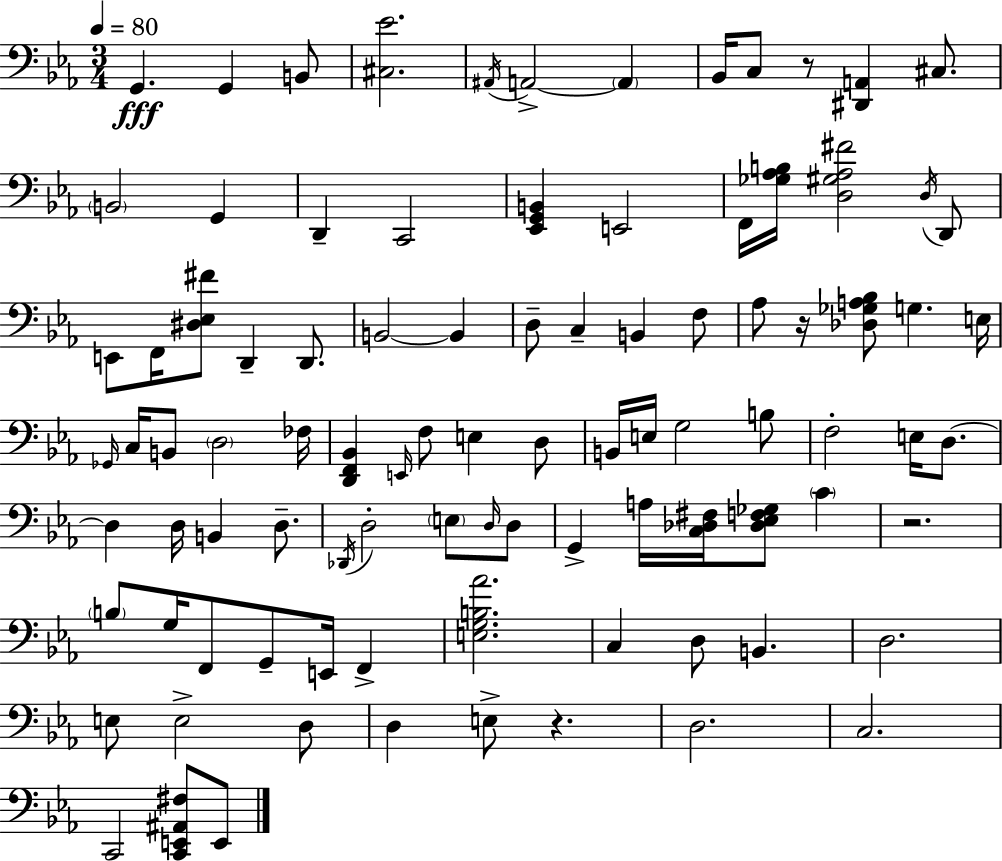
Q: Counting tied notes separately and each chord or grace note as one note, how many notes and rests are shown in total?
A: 93